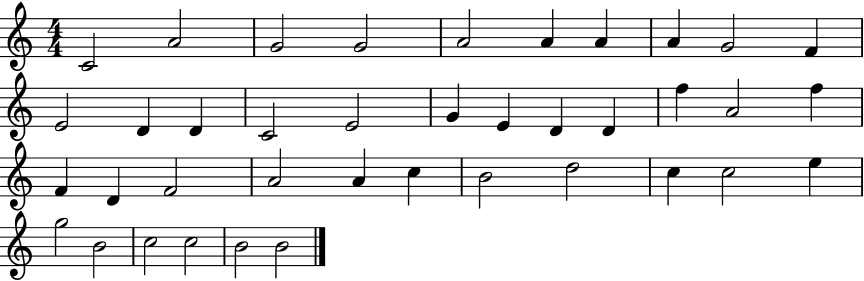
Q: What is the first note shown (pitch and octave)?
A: C4